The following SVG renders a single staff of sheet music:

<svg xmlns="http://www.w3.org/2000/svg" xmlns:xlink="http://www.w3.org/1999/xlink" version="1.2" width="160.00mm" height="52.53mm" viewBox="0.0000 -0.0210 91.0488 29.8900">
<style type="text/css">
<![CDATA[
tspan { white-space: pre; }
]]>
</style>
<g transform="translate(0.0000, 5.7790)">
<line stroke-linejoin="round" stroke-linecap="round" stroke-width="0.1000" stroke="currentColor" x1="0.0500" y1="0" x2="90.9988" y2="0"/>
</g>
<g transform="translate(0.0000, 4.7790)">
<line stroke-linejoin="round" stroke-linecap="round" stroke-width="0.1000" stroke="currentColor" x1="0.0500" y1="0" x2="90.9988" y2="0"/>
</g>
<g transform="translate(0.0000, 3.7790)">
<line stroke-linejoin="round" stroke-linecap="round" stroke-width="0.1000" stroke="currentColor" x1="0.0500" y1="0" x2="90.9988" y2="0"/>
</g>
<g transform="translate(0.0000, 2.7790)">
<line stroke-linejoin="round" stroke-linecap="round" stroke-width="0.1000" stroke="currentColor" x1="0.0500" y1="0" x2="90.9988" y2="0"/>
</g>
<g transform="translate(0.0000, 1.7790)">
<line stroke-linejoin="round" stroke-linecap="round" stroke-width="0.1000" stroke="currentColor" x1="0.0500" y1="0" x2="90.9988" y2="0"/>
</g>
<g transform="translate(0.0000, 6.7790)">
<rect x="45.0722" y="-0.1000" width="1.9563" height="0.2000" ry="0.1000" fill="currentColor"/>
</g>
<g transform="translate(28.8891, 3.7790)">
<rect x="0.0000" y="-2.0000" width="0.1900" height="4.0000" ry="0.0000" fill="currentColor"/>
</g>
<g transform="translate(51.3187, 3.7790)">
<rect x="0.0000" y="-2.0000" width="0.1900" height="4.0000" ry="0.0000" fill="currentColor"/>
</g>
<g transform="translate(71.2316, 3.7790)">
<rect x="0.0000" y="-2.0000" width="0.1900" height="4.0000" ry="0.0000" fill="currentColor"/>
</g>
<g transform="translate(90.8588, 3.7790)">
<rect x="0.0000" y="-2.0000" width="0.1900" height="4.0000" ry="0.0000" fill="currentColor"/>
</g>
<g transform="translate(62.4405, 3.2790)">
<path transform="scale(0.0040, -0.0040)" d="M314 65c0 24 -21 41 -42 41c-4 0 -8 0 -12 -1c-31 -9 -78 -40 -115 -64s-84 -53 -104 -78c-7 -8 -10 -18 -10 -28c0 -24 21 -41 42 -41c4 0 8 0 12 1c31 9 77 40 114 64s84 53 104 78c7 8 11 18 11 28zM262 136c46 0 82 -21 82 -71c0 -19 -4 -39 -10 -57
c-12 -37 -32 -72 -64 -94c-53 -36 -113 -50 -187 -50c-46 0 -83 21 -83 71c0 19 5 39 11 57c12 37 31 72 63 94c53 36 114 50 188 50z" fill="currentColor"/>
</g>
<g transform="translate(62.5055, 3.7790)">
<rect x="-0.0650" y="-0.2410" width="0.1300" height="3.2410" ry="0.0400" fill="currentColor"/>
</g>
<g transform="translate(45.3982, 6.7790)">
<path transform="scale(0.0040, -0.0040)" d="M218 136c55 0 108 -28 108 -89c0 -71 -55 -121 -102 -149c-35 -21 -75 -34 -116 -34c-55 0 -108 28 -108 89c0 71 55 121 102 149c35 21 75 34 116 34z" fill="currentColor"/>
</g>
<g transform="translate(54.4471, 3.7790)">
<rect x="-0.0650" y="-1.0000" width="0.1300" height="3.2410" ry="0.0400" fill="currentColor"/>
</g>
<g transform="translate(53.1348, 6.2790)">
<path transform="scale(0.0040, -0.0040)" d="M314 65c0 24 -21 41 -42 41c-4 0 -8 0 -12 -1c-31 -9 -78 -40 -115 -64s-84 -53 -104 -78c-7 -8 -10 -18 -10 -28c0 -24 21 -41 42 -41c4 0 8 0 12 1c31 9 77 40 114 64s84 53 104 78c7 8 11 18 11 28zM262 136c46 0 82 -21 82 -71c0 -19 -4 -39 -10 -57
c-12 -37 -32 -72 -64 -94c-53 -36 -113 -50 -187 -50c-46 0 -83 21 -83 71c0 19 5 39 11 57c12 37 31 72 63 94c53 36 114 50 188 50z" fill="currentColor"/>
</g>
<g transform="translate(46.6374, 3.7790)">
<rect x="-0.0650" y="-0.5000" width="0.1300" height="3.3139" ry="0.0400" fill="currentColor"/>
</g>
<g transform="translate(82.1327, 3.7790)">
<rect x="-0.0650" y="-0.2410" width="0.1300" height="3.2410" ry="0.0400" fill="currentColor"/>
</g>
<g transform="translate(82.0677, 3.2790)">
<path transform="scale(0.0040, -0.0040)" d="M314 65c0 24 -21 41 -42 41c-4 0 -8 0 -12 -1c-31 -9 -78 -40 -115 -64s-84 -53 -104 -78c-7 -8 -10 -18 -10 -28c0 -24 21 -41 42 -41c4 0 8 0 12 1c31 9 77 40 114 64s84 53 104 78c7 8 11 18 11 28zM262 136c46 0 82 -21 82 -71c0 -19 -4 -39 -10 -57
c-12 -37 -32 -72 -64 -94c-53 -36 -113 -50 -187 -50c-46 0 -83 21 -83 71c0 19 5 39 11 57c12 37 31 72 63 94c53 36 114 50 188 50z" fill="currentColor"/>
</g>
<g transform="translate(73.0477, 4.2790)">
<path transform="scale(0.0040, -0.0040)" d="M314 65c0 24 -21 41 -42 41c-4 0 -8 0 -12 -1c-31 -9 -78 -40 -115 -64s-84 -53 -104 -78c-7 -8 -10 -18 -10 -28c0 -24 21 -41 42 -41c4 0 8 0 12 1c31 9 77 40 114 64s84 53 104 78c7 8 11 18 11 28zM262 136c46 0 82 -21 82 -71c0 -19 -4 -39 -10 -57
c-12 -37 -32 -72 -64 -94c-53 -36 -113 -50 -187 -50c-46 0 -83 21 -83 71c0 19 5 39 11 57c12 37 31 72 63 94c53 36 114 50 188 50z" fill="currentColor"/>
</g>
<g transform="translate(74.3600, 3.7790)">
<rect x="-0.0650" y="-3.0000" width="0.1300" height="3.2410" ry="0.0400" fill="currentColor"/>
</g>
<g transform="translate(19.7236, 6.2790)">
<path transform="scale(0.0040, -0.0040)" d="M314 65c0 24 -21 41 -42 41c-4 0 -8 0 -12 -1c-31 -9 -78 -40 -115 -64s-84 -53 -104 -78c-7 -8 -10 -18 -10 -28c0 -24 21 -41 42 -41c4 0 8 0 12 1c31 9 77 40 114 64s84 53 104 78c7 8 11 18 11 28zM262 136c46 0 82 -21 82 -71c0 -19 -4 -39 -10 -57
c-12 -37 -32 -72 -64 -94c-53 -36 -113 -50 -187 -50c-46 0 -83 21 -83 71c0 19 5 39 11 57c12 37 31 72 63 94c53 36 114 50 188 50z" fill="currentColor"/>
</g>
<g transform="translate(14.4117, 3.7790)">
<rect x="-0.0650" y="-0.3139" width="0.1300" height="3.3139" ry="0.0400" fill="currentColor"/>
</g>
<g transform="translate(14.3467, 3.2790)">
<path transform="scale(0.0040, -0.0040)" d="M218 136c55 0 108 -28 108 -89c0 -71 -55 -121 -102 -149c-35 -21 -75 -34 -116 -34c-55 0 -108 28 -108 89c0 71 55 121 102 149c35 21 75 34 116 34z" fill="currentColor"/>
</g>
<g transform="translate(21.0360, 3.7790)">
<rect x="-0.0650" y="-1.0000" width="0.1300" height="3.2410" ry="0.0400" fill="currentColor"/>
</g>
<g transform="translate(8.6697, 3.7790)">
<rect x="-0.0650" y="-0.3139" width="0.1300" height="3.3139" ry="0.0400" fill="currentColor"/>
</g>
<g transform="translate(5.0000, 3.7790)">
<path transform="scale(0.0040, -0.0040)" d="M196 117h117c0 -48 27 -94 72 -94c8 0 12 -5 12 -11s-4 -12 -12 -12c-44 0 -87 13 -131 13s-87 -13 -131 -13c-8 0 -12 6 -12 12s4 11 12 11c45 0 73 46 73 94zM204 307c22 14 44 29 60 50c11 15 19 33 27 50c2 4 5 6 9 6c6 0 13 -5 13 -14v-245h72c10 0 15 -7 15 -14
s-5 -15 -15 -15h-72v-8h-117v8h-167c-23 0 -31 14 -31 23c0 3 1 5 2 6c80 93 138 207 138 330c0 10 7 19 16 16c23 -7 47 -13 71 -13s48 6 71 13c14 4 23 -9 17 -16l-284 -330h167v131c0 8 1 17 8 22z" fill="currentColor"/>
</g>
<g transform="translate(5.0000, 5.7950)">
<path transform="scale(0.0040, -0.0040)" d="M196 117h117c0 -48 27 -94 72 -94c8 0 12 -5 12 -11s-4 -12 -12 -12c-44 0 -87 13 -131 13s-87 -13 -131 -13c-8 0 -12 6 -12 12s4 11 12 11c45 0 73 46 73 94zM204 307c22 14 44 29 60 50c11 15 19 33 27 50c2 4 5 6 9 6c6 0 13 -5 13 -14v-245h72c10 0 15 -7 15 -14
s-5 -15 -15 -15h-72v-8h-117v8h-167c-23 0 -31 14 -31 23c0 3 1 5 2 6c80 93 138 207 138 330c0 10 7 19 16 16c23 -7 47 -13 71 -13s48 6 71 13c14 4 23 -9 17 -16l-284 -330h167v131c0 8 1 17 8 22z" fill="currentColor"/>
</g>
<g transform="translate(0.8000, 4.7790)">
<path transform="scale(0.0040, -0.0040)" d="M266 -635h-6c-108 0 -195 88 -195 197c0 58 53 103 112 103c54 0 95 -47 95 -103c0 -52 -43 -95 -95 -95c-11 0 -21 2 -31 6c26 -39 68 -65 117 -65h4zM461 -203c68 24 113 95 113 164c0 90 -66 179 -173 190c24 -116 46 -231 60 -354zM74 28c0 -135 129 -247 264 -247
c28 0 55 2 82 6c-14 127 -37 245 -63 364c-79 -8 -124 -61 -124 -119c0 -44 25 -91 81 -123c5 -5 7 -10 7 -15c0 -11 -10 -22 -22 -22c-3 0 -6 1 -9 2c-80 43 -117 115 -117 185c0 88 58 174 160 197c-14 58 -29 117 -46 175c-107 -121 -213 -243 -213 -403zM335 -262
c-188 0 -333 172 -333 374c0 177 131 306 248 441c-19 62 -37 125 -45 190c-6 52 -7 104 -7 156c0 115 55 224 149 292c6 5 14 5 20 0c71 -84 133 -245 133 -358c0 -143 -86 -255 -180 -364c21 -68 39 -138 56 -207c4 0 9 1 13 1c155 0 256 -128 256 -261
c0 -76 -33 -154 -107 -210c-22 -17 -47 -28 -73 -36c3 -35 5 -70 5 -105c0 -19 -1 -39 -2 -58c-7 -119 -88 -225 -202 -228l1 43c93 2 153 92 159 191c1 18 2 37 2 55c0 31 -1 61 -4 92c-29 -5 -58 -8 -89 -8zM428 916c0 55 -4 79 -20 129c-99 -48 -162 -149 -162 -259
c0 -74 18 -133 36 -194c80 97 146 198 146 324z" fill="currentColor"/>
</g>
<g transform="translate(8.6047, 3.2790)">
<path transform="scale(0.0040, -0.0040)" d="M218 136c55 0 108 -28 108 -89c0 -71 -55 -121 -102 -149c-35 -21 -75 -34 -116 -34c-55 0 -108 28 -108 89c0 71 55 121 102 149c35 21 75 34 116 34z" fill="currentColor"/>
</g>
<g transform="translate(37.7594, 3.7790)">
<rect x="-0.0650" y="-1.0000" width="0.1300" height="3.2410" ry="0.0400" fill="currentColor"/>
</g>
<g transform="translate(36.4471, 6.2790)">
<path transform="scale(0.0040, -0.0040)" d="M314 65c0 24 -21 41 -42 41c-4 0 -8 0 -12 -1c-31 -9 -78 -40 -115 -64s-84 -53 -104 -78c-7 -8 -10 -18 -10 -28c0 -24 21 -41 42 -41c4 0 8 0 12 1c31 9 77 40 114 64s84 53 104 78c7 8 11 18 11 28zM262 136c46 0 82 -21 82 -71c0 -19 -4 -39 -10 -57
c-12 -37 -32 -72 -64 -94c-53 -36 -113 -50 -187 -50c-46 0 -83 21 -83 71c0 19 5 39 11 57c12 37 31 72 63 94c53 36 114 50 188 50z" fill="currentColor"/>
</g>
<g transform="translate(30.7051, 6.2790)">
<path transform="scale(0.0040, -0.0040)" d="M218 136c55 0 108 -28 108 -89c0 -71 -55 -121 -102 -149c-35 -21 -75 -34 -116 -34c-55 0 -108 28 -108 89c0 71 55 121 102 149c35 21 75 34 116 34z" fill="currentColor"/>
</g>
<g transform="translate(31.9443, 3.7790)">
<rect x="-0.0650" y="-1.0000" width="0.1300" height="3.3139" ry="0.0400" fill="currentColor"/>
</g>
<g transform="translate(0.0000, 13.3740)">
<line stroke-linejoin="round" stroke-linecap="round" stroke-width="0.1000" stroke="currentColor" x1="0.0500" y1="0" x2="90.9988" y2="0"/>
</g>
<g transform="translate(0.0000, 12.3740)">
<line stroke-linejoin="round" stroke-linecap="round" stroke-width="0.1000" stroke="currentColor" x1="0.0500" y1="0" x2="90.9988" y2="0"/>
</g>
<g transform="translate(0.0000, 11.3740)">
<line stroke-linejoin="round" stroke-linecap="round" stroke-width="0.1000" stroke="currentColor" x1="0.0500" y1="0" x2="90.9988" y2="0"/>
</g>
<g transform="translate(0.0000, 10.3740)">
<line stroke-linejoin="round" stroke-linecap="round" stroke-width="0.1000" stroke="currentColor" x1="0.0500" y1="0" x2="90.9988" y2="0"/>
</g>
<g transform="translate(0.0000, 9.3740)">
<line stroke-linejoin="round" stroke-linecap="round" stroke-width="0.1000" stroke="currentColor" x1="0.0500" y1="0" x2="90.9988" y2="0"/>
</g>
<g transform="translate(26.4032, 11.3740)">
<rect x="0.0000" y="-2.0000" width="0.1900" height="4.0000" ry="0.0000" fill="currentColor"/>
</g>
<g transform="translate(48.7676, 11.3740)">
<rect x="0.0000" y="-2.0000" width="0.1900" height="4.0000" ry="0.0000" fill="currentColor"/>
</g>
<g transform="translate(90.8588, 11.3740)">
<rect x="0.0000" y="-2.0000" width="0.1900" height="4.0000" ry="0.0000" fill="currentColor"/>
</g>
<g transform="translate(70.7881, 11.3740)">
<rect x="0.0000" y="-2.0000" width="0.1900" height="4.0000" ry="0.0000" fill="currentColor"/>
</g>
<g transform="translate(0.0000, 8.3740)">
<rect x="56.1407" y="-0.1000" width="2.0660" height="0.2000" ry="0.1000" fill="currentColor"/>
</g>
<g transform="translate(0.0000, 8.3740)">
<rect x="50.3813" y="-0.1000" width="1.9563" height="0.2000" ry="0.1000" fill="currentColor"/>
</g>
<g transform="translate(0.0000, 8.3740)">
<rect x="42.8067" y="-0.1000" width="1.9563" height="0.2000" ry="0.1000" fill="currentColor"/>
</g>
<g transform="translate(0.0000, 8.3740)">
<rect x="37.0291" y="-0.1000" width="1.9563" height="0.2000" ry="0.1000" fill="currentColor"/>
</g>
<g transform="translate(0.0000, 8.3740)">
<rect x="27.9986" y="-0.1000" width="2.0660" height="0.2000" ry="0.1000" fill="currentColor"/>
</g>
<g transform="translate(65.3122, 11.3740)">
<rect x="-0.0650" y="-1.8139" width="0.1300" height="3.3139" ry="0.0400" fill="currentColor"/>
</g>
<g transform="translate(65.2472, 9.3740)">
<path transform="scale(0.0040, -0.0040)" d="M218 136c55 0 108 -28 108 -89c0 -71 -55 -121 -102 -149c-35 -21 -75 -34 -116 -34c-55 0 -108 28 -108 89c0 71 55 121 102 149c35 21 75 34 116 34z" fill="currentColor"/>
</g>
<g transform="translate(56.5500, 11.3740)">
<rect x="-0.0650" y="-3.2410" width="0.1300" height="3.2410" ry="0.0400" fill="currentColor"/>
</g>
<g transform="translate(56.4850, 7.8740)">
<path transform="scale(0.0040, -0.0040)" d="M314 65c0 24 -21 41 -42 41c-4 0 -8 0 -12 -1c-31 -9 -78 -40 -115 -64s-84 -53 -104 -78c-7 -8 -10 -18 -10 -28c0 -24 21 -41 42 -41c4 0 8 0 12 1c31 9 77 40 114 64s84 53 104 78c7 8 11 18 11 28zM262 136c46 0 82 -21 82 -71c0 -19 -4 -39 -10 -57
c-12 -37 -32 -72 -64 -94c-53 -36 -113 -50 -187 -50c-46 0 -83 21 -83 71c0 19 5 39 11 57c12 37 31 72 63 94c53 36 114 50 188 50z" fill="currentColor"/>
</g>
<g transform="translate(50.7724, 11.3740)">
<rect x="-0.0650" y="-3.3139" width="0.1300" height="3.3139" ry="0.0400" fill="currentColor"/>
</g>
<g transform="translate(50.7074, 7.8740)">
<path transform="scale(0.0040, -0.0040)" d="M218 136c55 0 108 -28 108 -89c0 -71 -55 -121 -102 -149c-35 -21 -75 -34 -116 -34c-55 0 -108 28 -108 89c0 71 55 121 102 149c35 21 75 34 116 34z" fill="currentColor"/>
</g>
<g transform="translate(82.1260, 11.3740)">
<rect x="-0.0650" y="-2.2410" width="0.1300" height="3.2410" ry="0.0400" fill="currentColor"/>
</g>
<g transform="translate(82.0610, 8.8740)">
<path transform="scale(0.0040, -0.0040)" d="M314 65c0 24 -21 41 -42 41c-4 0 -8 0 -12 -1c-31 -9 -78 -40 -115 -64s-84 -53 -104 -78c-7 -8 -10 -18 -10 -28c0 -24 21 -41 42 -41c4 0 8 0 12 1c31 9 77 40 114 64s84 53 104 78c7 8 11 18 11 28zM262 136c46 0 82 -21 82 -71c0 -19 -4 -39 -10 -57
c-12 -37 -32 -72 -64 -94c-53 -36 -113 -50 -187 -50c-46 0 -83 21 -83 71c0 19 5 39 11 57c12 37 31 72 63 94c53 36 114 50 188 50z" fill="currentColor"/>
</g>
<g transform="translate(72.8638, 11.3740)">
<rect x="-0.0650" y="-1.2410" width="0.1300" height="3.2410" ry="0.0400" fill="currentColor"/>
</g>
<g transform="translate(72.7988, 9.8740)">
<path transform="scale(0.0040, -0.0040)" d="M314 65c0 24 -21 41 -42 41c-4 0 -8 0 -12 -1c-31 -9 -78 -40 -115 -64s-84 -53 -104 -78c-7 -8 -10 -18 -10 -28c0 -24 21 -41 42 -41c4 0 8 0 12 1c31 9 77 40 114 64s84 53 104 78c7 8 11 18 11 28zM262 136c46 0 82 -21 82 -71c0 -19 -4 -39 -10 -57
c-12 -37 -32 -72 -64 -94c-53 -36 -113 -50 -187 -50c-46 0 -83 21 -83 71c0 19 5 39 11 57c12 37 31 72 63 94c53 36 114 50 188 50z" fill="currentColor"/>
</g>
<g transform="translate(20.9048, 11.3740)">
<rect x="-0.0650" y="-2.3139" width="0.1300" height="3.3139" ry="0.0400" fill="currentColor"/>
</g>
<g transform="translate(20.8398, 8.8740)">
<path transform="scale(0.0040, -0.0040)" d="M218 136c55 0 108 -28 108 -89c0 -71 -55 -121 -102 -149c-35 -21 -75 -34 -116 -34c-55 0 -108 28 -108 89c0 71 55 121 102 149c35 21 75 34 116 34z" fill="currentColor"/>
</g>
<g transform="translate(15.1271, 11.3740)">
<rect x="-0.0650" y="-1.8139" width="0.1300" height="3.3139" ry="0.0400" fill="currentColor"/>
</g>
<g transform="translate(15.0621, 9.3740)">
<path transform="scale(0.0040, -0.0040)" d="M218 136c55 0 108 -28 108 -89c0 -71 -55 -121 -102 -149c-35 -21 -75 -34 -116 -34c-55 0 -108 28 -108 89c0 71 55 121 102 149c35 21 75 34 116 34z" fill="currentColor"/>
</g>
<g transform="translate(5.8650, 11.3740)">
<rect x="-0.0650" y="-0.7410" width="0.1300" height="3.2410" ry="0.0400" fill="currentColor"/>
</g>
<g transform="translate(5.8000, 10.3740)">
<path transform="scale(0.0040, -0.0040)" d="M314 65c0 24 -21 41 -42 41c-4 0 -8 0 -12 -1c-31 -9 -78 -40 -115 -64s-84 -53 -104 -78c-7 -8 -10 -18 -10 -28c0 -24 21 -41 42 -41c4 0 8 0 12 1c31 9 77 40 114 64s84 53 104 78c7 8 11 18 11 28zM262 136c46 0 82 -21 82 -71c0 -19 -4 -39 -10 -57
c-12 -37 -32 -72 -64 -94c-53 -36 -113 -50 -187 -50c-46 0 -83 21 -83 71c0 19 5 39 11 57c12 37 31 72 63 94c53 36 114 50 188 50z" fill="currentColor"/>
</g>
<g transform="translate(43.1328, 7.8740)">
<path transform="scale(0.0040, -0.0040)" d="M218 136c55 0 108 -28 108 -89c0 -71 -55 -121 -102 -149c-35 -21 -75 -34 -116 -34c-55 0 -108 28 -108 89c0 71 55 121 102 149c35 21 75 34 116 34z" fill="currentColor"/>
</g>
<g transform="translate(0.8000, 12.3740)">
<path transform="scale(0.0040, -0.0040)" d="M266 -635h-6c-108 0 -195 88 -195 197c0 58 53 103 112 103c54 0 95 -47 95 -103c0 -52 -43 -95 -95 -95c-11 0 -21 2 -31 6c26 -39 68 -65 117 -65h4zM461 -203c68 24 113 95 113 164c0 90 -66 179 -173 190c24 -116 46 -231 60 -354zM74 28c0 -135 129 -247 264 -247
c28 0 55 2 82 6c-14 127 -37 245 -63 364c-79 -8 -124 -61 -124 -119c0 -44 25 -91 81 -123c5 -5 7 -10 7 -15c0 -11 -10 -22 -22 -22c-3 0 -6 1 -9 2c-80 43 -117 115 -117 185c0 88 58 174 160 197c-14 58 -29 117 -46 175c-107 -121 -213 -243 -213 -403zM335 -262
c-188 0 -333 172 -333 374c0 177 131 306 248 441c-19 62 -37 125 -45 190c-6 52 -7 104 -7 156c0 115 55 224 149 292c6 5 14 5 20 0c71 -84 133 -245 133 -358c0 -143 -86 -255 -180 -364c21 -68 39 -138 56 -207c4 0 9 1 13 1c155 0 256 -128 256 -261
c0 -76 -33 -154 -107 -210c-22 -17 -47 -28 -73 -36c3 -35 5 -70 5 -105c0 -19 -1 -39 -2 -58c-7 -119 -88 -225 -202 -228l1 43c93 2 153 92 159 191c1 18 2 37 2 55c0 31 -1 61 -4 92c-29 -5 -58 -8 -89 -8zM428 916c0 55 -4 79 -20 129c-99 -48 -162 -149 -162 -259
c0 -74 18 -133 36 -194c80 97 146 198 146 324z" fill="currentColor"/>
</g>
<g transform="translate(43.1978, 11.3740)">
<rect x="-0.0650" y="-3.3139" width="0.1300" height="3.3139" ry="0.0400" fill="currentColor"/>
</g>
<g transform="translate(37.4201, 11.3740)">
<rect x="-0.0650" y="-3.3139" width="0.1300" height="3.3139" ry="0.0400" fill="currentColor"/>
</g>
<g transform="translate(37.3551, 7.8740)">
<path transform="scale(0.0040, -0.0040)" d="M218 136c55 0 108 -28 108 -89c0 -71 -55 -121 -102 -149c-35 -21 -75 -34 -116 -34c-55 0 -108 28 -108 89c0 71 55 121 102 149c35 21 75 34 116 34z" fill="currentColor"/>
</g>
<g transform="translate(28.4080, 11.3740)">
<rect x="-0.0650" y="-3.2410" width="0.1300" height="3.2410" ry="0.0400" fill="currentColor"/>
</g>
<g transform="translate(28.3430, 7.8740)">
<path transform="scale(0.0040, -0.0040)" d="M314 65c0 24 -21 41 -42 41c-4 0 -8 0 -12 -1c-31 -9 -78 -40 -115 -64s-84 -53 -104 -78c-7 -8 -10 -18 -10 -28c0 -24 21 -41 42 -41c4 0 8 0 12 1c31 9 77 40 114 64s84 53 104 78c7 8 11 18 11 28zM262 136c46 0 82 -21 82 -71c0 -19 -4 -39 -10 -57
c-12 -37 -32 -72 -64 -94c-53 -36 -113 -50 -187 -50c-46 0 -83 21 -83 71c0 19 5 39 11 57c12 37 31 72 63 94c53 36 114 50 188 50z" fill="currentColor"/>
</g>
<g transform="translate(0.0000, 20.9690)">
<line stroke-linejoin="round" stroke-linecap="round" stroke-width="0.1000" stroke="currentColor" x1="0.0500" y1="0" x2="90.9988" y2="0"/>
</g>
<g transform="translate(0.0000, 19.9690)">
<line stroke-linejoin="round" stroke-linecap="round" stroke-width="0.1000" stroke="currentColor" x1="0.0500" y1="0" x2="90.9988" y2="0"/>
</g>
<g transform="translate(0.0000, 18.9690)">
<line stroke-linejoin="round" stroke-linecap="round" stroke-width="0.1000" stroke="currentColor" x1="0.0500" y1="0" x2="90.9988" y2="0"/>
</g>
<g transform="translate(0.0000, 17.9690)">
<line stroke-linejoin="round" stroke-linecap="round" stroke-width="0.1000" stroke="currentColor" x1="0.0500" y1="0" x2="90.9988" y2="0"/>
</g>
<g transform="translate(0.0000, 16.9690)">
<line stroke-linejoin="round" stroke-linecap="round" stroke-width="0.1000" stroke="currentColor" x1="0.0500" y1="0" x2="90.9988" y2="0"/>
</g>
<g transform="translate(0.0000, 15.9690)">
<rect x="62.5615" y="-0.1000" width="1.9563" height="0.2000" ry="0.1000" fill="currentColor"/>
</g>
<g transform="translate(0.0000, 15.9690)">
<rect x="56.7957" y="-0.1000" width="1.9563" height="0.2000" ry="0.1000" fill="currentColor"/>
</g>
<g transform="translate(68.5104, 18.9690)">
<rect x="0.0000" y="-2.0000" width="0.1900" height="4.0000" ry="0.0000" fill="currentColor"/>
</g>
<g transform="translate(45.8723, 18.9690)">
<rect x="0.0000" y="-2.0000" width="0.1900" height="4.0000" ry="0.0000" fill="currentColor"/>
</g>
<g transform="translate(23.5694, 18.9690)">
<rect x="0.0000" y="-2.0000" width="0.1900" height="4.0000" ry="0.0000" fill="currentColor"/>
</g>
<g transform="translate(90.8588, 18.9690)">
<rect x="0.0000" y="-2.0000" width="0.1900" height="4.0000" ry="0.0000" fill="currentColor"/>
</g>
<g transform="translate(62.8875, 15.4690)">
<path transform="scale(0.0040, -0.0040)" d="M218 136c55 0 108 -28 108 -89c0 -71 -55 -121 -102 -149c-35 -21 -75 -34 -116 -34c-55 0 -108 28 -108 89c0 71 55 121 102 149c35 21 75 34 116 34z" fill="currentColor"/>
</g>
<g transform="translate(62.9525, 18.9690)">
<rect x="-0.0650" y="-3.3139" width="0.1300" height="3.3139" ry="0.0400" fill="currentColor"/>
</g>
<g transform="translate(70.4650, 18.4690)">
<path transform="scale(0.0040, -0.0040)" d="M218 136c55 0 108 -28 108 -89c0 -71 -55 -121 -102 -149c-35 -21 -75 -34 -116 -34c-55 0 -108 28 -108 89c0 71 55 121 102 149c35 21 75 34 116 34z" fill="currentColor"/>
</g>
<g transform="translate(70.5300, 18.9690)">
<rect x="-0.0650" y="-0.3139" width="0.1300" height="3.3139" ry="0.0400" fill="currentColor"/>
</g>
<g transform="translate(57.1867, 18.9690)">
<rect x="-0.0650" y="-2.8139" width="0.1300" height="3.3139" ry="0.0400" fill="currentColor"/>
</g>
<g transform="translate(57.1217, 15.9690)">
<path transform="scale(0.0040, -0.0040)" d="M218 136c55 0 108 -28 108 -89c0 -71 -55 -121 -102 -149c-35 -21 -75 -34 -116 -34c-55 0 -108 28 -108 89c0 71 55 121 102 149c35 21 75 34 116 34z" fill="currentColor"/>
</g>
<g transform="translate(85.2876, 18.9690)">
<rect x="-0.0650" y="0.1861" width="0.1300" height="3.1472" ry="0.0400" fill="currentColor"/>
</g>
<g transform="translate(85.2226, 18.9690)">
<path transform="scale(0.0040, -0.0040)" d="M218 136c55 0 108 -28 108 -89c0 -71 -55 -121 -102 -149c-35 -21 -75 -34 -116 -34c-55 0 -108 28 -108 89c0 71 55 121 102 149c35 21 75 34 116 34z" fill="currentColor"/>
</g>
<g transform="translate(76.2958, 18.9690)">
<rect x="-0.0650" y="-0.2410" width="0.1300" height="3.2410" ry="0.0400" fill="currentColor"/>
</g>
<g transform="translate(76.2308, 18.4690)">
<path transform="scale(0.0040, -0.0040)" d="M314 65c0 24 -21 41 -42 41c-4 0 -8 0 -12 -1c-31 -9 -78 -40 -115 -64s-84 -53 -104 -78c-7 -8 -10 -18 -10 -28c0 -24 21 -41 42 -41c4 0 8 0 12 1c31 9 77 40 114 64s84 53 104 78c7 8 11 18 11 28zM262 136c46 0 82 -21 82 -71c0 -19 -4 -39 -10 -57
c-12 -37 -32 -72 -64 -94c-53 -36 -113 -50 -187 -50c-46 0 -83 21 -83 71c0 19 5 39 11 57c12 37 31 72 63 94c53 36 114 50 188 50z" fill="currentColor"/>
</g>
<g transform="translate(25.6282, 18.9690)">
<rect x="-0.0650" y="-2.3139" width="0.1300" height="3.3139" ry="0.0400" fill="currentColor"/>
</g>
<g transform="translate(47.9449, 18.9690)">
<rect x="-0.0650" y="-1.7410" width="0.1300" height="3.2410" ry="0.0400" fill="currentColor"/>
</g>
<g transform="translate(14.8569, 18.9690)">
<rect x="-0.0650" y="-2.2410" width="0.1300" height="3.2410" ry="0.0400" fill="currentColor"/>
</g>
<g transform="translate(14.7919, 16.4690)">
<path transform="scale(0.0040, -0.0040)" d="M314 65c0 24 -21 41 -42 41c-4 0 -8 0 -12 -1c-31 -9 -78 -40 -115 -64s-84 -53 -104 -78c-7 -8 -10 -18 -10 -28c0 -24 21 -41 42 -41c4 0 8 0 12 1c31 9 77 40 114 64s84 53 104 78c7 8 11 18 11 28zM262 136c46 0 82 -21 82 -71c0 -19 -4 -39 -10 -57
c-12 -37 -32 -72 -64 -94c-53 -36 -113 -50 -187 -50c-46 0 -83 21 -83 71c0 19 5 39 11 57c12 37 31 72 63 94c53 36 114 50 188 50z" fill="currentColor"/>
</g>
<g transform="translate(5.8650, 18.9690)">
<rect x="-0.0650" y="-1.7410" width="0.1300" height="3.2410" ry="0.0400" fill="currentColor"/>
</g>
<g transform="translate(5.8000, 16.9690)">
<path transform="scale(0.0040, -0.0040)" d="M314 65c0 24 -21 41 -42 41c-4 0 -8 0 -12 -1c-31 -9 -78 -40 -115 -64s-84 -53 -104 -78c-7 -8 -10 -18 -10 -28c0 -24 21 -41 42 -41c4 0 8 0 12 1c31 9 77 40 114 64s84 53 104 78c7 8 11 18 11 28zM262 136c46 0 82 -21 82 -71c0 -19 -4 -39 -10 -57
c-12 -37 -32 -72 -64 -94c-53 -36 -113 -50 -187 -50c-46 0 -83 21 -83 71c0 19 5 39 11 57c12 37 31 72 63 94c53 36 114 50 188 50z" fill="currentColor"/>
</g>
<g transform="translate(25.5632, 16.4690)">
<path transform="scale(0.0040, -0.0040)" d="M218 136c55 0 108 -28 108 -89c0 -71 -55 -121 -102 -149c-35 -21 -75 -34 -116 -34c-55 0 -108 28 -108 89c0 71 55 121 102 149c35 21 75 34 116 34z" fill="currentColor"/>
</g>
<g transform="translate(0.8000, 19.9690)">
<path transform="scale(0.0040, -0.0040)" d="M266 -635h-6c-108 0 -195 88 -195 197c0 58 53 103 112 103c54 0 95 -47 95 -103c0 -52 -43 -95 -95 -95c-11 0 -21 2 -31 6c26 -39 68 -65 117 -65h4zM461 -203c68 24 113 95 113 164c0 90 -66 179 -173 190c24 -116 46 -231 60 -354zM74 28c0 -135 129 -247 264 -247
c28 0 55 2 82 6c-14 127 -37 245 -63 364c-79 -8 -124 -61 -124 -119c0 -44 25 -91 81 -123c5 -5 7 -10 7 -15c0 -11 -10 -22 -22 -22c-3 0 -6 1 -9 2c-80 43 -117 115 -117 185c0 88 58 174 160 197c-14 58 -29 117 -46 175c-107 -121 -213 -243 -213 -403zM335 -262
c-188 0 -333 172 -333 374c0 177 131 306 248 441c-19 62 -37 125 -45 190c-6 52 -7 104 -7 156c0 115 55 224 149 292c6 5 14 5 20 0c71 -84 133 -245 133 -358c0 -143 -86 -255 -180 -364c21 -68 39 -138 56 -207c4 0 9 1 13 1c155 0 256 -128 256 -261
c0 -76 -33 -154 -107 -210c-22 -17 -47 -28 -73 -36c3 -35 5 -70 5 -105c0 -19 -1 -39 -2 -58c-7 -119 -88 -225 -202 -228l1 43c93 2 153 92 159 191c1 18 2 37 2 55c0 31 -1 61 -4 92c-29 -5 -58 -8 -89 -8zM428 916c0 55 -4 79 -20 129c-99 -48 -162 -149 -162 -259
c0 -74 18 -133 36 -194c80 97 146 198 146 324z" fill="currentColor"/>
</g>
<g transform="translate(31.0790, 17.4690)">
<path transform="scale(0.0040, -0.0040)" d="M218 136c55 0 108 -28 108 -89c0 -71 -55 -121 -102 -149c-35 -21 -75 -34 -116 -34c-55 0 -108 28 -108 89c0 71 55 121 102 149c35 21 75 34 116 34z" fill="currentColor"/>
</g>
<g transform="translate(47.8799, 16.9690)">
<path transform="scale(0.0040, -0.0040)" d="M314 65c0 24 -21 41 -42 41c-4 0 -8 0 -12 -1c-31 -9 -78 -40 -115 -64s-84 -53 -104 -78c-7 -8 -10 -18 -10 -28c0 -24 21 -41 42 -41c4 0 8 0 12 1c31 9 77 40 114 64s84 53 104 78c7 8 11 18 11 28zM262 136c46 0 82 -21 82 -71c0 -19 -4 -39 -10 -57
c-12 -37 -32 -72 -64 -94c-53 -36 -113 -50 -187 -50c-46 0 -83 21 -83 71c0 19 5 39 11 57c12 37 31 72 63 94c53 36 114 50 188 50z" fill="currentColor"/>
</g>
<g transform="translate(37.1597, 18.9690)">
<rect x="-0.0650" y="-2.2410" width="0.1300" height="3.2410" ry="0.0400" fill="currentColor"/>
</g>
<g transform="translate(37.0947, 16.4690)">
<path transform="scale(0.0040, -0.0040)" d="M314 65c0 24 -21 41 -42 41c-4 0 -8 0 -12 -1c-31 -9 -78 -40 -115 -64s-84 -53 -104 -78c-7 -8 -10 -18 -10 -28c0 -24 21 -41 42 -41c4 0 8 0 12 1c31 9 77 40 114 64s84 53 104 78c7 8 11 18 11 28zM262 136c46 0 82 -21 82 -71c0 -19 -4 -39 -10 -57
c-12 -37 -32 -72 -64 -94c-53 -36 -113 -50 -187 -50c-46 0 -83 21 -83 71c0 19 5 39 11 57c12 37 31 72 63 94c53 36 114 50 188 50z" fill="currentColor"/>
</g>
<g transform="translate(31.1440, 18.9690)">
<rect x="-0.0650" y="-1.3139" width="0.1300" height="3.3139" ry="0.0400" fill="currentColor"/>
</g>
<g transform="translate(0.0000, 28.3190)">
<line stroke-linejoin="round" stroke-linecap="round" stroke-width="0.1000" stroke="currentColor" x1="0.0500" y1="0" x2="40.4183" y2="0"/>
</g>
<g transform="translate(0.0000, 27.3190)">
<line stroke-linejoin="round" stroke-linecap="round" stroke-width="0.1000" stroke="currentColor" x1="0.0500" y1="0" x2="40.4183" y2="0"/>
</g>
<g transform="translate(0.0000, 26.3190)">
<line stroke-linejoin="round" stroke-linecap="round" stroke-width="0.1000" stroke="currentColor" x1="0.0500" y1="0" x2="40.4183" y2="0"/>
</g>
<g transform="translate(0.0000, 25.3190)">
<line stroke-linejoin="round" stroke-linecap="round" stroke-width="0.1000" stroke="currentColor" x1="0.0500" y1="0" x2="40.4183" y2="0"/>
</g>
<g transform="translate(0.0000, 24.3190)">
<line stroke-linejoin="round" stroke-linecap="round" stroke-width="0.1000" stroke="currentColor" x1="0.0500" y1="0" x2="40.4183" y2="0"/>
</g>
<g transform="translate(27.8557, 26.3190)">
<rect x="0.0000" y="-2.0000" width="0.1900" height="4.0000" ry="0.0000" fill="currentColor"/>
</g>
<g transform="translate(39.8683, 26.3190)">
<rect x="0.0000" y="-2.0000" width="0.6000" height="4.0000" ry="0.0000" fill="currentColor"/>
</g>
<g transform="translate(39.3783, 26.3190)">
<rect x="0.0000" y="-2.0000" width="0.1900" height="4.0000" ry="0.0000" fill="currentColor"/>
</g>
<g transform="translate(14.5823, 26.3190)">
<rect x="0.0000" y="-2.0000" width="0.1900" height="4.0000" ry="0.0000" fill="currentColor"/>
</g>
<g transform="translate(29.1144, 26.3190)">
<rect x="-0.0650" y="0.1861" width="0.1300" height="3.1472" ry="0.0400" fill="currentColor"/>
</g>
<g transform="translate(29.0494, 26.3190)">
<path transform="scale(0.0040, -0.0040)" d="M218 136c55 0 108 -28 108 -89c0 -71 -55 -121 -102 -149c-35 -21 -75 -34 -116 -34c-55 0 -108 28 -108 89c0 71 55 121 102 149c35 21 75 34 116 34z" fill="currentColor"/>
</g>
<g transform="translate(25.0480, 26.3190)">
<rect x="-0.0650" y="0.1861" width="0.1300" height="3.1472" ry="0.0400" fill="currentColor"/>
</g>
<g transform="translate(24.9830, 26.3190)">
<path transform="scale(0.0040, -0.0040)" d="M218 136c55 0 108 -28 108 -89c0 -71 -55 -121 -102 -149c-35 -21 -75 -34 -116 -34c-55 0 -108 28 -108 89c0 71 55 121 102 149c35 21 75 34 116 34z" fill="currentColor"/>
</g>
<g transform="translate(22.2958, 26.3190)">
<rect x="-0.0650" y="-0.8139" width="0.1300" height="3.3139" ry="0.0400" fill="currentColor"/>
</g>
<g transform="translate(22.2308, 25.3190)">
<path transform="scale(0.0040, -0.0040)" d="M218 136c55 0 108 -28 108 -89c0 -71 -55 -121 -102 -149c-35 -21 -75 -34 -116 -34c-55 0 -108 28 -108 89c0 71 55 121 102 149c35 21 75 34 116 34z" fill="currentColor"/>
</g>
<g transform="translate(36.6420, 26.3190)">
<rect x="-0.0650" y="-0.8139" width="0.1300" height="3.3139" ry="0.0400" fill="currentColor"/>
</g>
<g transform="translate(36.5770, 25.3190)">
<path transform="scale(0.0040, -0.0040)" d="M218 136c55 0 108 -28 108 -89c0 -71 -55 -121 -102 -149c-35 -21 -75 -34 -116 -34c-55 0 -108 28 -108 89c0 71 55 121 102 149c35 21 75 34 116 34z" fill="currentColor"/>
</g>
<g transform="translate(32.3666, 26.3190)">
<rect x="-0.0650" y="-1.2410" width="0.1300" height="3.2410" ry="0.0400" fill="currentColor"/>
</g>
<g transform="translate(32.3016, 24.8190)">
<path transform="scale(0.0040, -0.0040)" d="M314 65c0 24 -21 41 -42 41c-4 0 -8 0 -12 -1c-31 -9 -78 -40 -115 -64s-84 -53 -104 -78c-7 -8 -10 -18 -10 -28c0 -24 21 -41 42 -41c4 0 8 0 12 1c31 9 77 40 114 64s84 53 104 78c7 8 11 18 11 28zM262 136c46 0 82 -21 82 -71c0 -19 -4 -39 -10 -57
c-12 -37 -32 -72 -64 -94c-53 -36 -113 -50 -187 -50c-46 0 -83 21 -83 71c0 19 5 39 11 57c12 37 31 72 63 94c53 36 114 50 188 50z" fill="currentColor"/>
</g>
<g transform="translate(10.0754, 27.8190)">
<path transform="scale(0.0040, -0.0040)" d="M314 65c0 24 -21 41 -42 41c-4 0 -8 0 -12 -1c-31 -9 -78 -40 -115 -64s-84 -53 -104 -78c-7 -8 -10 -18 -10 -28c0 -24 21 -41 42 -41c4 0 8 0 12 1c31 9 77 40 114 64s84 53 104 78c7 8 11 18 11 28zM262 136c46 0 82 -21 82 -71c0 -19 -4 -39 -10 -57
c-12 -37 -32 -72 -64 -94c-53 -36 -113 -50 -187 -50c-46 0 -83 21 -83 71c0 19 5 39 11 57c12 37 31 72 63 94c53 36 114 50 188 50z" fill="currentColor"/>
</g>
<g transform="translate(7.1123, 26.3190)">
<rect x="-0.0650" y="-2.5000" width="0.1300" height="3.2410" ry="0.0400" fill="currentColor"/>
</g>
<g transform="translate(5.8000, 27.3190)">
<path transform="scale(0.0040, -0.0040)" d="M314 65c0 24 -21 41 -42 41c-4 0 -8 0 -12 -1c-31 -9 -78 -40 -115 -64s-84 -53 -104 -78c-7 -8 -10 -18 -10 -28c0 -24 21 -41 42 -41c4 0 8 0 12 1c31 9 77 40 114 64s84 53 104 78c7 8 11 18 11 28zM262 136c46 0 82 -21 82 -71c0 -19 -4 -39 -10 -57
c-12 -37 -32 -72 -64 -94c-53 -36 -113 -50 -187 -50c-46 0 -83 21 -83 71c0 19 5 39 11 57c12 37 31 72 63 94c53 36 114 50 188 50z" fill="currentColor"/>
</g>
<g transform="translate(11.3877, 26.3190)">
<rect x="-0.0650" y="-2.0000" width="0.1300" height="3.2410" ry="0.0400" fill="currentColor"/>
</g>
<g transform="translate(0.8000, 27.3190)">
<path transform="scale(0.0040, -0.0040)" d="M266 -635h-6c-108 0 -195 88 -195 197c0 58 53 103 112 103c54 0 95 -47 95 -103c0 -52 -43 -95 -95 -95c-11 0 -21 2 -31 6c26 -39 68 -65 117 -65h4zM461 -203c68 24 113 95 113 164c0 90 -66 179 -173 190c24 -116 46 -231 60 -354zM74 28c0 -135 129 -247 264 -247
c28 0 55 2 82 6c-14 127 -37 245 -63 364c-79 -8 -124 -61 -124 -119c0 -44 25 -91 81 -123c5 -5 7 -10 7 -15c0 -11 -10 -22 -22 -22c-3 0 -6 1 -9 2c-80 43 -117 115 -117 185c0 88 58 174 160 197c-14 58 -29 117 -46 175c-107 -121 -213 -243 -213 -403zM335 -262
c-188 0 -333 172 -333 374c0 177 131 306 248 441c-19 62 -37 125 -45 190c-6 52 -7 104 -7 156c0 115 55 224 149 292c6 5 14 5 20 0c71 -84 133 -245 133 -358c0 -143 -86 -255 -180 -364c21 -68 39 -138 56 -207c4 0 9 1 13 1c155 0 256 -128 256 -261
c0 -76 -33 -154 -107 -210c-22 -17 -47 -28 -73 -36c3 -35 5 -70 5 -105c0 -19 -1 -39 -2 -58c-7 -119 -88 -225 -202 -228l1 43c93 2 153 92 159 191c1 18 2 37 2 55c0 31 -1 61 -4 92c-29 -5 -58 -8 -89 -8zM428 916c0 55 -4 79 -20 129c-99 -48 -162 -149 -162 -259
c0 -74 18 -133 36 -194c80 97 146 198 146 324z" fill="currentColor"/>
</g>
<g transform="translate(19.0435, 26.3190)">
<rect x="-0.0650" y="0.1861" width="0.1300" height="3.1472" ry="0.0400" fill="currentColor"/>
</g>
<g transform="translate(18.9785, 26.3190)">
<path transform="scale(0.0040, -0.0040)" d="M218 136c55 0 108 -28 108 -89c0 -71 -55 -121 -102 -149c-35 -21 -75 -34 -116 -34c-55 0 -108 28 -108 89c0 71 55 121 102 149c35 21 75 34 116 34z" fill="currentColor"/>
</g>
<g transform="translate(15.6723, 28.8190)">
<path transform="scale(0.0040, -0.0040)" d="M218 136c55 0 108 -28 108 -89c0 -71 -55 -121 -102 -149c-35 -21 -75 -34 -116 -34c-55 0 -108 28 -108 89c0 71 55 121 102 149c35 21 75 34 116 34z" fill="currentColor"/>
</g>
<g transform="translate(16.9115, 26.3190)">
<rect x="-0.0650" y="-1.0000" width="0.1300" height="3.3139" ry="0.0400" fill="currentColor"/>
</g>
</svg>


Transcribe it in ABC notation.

X:1
T:
M:4/4
L:1/8
K:C
c2 c2 D4 | D2 D4 C2 | D4 c4 | A4 c4 |
d4 f2 g2 | b4 b2 b2 | b2 b4 f2 | e4 g4 |
f4 g4 | g2 e2 g4 | f4 a2 b2 | c2 c4 B2 |
G4 F4 | D2 B2 d2 B2 | B2 e4 d2 |]